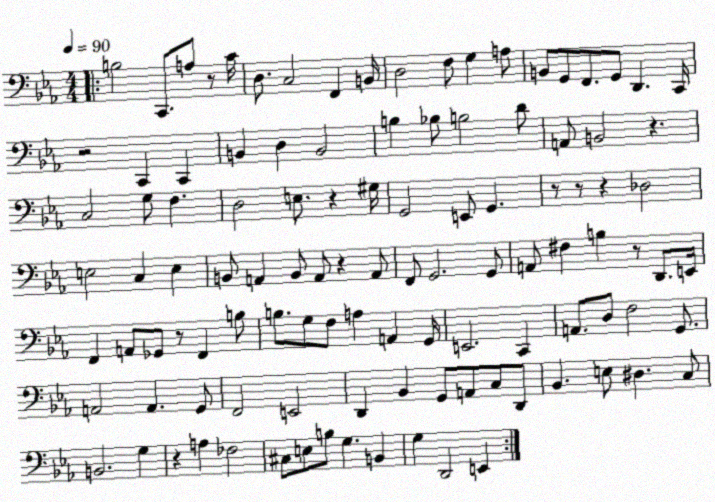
X:1
T:
M:4/4
L:1/8
Q:1/4=90
K:Eb clef=bass
|: =B,4 C,,3/2 =A, z C/2 | D,3/2 C,4 F,,2 =B,,/2 | D,4 F, G,2 =A, | =B,, G,, F,,3/2 G,, D,,3 C,,/2 |
z4 C,,2 C,,2 | =B,,2 D,2 =B,,4 | =B,2 _B, =B,4 D | =A,, =B,,4 z3 |
C,4 G, F,3 | D,4 =E,3/2 z2 ^G,/2 | G,,4 =E,, G,,3 | z z z2 _D,4 |
=E,4 C,2 =E,2 | =B,, =A,,2 =B,, =A,, z2 =A,, | F,, G,,6 G,, | =A,, ^F,2 =B,2 z D,,3/2 =E,,/2 |
F,,2 =A,, _G,, z F,,2 =B, | =B,3/2 G, F, =A,2 =A,,2 G,,/2 | =E,,6 C,,2 | =A,,3/2 D, F,4 G,,3/2 |
=A,,4 =A,,3 G,, | F,,4 =E,,4 | D,,2 B,,2 G,, =A,, C, D,, | B,,3 =E, ^D,3 C, |
=B,,6 G,2 | z2 =A,2 _F,4 | ^C, =E, =B, G,3 =B,,2 | G,2 D,,4 =E,,2 :|